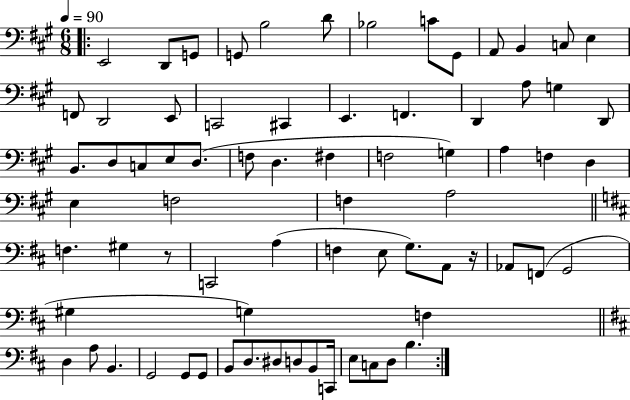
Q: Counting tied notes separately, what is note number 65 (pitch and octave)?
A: D3